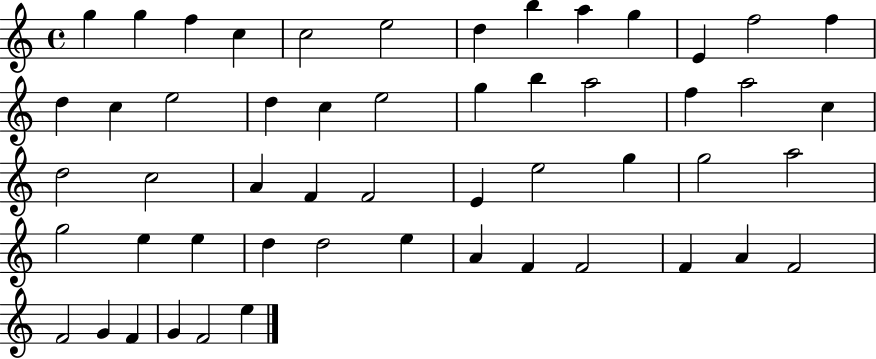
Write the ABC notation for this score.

X:1
T:
M:C
L:1/8
K:C
g2 g2 f2 c2 | c4 e4 | d2 b2 a2 g2 | E2 f4 f2 |
d2 c2 e4 | d2 c2 e4 | g2 b2 a4 | f2 a4 c2 |
d4 c4 | A2 F2 F4 | E2 e4 g2 | g4 a4 |
g4 e2 e2 | d2 d4 e2 | A2 F2 F4 | F2 A2 F4 |
F4 G2 F2 | G2 F4 e2 |]